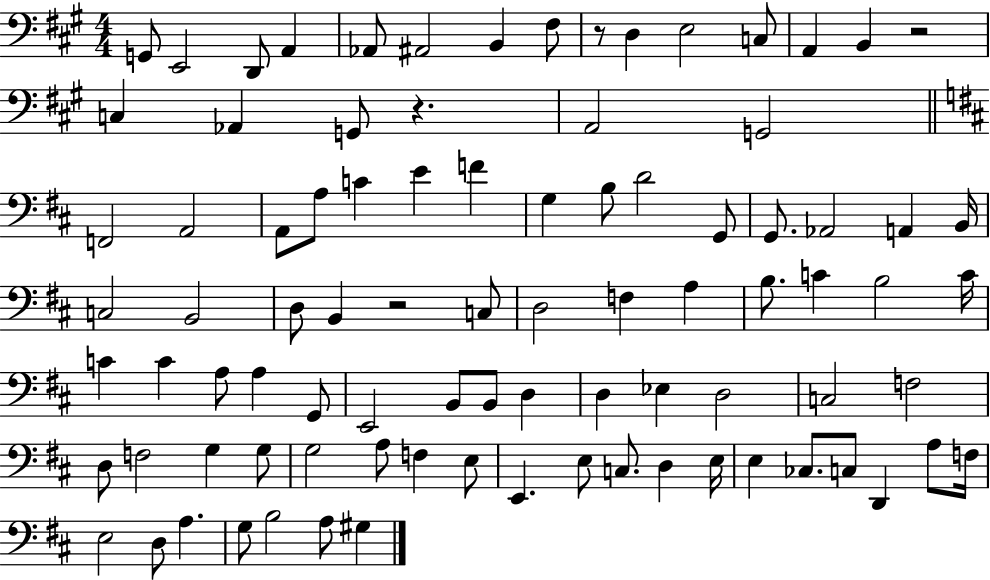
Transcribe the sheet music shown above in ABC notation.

X:1
T:
M:4/4
L:1/8
K:A clef=bass
=G,, E,,4 D,, A,,2 | _A,, ^A,,4 B,,2 F, | z D,2 E,4 =C, | A,,2 B,,2 z4 |
=C,2 _A,,2 =G,, z3 | A,,4 =G,,4 ||
K:D clef=bass
=F,,4 A,,4 | A,, A, =C2 E2 =F2 | G,2 B, D4 G,, | G,,3/2 _A,,4 =A,,2 B,,/2 |
=C,4 B,,4 | D, B,,2 z4 =C, | D,4 =F,2 A,2 | B,3/2 =C2 B,4 =C/2 |
=C2 =C2 A, A,2 G,, | E,,4 B,, B,, D,2 | D,2 _E,2 D,4 | =C,4 =F,4 |
D, =F,4 G,2 G, | G,4 A, =F,2 E, | E,,3 E, =C,3/2 D,2 E,/2 | E,2 _C,3/2 =C, D,,2 A, =F,/2 |
E,4 D, A,3 | G, B,4 A, ^G,2 |]